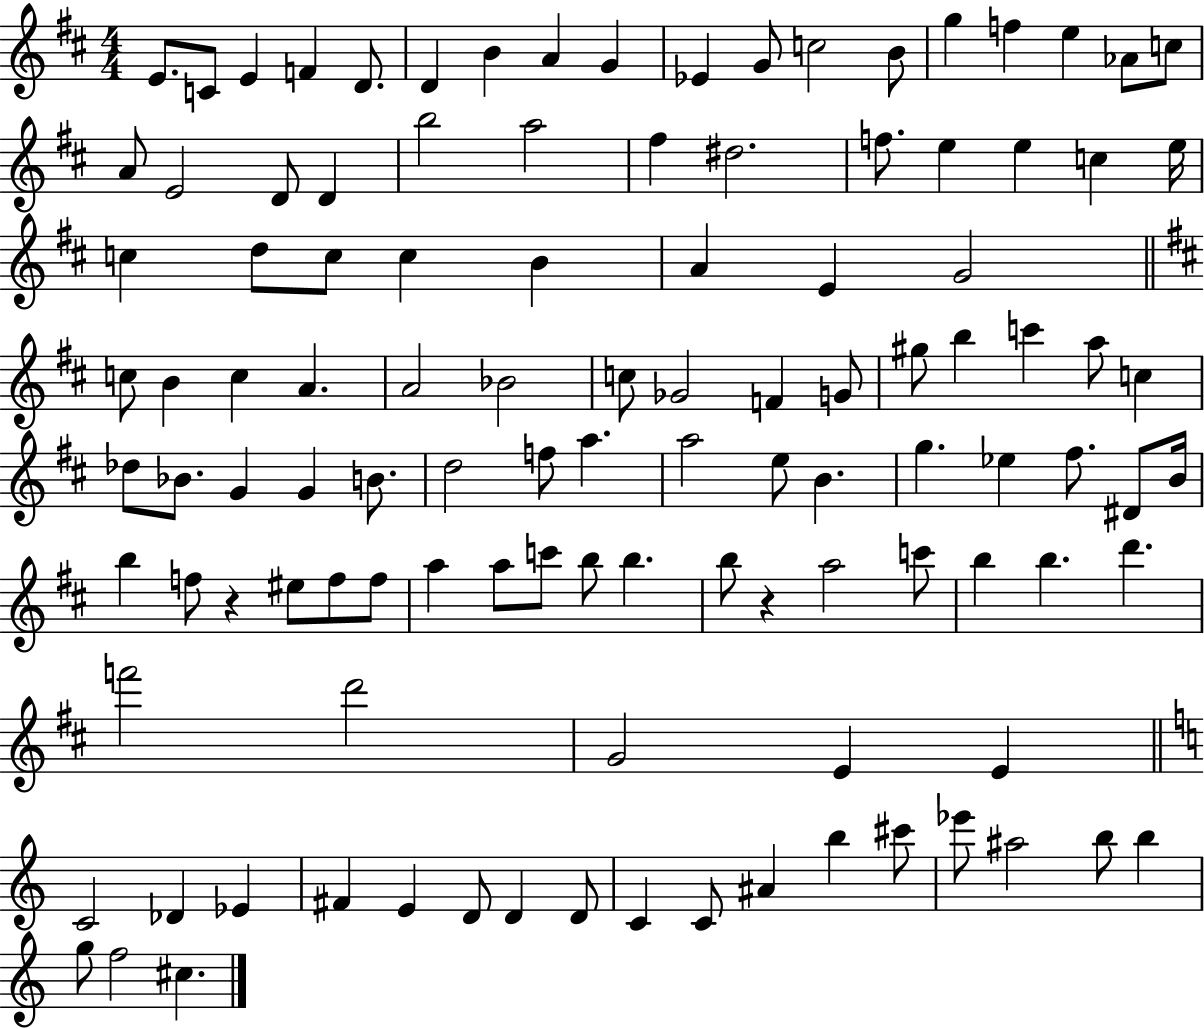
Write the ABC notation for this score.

X:1
T:
M:4/4
L:1/8
K:D
E3/2 =C E2 =F2 D3/2 | D2 B2 A2 G2 | _E2 G =c4 B | g2 =f2 e2 _A =c |
A E4 D D2 | b4 a4 | f2 ^d6 | =f3/2 e2 e2 =c2 e/2 |
=c2 d =c =c2 B2 | A2 E2 G4 ||
K:D
=c B2 =c2 A3 | A4 _B4 | =c _G4 =F2 =G | ^g b2 =c'2 a =c2 |
_d _B3/2 G2 G2 =B3/2 | d4 =f a3 | a4 e B3 | g3 _e2 f3/2 ^D B/2 |
b2 =f z2 ^e =f =f | a2 a =c' b b3 | b z2 a4 =c' | b2 b3 d'3 |
=f'4 d'4 | G4 E2 E2 ||
K:Am
C4 _D2 _E2 | ^F2 E2 D D2 D | C2 C ^A2 b2 ^c' | _e' ^a4 b b2 |
g f4 ^c3 |]